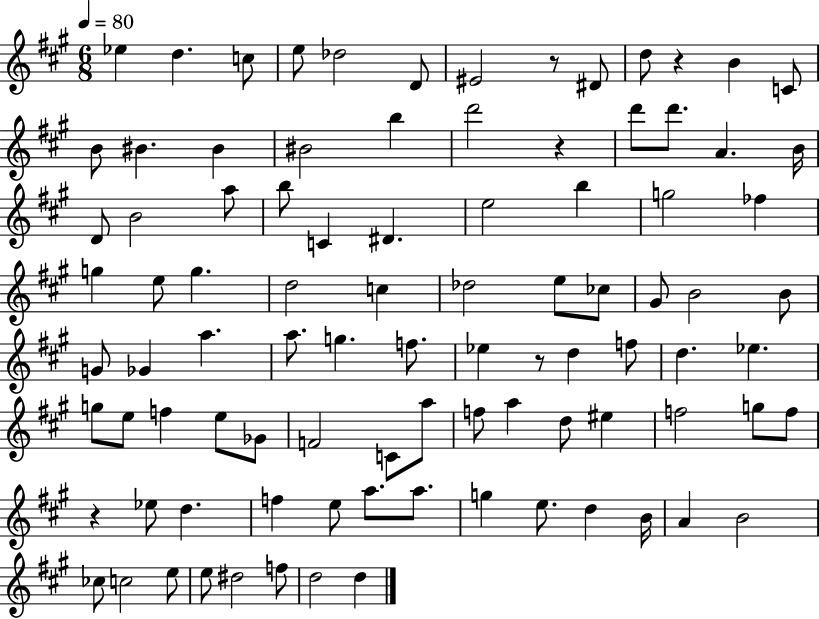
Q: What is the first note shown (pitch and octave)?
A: Eb5